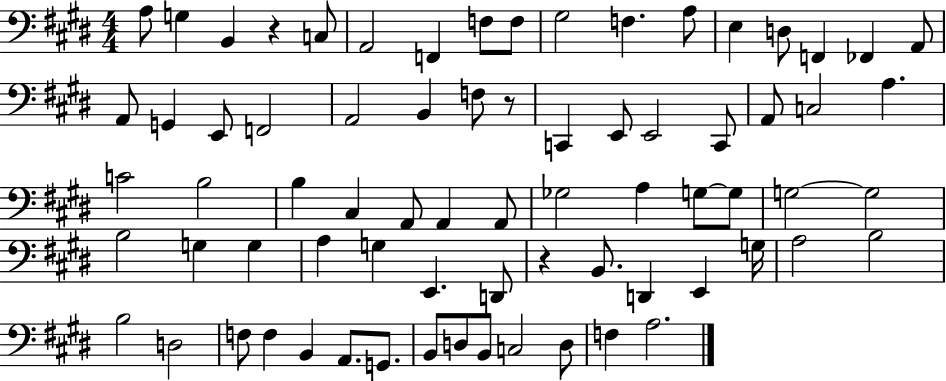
A3/e G3/q B2/q R/q C3/e A2/h F2/q F3/e F3/e G#3/h F3/q. A3/e E3/q D3/e F2/q Fb2/q A2/e A2/e G2/q E2/e F2/h A2/h B2/q F3/e R/e C2/q E2/e E2/h C2/e A2/e C3/h A3/q. C4/h B3/h B3/q C#3/q A2/e A2/q A2/e Gb3/h A3/q G3/e G3/e G3/h G3/h B3/h G3/q G3/q A3/q G3/q E2/q. D2/e R/q B2/e. D2/q E2/q G3/s A3/h B3/h B3/h D3/h F3/e F3/q B2/q A2/e. G2/e. B2/e D3/e B2/e C3/h D3/e F3/q A3/h.